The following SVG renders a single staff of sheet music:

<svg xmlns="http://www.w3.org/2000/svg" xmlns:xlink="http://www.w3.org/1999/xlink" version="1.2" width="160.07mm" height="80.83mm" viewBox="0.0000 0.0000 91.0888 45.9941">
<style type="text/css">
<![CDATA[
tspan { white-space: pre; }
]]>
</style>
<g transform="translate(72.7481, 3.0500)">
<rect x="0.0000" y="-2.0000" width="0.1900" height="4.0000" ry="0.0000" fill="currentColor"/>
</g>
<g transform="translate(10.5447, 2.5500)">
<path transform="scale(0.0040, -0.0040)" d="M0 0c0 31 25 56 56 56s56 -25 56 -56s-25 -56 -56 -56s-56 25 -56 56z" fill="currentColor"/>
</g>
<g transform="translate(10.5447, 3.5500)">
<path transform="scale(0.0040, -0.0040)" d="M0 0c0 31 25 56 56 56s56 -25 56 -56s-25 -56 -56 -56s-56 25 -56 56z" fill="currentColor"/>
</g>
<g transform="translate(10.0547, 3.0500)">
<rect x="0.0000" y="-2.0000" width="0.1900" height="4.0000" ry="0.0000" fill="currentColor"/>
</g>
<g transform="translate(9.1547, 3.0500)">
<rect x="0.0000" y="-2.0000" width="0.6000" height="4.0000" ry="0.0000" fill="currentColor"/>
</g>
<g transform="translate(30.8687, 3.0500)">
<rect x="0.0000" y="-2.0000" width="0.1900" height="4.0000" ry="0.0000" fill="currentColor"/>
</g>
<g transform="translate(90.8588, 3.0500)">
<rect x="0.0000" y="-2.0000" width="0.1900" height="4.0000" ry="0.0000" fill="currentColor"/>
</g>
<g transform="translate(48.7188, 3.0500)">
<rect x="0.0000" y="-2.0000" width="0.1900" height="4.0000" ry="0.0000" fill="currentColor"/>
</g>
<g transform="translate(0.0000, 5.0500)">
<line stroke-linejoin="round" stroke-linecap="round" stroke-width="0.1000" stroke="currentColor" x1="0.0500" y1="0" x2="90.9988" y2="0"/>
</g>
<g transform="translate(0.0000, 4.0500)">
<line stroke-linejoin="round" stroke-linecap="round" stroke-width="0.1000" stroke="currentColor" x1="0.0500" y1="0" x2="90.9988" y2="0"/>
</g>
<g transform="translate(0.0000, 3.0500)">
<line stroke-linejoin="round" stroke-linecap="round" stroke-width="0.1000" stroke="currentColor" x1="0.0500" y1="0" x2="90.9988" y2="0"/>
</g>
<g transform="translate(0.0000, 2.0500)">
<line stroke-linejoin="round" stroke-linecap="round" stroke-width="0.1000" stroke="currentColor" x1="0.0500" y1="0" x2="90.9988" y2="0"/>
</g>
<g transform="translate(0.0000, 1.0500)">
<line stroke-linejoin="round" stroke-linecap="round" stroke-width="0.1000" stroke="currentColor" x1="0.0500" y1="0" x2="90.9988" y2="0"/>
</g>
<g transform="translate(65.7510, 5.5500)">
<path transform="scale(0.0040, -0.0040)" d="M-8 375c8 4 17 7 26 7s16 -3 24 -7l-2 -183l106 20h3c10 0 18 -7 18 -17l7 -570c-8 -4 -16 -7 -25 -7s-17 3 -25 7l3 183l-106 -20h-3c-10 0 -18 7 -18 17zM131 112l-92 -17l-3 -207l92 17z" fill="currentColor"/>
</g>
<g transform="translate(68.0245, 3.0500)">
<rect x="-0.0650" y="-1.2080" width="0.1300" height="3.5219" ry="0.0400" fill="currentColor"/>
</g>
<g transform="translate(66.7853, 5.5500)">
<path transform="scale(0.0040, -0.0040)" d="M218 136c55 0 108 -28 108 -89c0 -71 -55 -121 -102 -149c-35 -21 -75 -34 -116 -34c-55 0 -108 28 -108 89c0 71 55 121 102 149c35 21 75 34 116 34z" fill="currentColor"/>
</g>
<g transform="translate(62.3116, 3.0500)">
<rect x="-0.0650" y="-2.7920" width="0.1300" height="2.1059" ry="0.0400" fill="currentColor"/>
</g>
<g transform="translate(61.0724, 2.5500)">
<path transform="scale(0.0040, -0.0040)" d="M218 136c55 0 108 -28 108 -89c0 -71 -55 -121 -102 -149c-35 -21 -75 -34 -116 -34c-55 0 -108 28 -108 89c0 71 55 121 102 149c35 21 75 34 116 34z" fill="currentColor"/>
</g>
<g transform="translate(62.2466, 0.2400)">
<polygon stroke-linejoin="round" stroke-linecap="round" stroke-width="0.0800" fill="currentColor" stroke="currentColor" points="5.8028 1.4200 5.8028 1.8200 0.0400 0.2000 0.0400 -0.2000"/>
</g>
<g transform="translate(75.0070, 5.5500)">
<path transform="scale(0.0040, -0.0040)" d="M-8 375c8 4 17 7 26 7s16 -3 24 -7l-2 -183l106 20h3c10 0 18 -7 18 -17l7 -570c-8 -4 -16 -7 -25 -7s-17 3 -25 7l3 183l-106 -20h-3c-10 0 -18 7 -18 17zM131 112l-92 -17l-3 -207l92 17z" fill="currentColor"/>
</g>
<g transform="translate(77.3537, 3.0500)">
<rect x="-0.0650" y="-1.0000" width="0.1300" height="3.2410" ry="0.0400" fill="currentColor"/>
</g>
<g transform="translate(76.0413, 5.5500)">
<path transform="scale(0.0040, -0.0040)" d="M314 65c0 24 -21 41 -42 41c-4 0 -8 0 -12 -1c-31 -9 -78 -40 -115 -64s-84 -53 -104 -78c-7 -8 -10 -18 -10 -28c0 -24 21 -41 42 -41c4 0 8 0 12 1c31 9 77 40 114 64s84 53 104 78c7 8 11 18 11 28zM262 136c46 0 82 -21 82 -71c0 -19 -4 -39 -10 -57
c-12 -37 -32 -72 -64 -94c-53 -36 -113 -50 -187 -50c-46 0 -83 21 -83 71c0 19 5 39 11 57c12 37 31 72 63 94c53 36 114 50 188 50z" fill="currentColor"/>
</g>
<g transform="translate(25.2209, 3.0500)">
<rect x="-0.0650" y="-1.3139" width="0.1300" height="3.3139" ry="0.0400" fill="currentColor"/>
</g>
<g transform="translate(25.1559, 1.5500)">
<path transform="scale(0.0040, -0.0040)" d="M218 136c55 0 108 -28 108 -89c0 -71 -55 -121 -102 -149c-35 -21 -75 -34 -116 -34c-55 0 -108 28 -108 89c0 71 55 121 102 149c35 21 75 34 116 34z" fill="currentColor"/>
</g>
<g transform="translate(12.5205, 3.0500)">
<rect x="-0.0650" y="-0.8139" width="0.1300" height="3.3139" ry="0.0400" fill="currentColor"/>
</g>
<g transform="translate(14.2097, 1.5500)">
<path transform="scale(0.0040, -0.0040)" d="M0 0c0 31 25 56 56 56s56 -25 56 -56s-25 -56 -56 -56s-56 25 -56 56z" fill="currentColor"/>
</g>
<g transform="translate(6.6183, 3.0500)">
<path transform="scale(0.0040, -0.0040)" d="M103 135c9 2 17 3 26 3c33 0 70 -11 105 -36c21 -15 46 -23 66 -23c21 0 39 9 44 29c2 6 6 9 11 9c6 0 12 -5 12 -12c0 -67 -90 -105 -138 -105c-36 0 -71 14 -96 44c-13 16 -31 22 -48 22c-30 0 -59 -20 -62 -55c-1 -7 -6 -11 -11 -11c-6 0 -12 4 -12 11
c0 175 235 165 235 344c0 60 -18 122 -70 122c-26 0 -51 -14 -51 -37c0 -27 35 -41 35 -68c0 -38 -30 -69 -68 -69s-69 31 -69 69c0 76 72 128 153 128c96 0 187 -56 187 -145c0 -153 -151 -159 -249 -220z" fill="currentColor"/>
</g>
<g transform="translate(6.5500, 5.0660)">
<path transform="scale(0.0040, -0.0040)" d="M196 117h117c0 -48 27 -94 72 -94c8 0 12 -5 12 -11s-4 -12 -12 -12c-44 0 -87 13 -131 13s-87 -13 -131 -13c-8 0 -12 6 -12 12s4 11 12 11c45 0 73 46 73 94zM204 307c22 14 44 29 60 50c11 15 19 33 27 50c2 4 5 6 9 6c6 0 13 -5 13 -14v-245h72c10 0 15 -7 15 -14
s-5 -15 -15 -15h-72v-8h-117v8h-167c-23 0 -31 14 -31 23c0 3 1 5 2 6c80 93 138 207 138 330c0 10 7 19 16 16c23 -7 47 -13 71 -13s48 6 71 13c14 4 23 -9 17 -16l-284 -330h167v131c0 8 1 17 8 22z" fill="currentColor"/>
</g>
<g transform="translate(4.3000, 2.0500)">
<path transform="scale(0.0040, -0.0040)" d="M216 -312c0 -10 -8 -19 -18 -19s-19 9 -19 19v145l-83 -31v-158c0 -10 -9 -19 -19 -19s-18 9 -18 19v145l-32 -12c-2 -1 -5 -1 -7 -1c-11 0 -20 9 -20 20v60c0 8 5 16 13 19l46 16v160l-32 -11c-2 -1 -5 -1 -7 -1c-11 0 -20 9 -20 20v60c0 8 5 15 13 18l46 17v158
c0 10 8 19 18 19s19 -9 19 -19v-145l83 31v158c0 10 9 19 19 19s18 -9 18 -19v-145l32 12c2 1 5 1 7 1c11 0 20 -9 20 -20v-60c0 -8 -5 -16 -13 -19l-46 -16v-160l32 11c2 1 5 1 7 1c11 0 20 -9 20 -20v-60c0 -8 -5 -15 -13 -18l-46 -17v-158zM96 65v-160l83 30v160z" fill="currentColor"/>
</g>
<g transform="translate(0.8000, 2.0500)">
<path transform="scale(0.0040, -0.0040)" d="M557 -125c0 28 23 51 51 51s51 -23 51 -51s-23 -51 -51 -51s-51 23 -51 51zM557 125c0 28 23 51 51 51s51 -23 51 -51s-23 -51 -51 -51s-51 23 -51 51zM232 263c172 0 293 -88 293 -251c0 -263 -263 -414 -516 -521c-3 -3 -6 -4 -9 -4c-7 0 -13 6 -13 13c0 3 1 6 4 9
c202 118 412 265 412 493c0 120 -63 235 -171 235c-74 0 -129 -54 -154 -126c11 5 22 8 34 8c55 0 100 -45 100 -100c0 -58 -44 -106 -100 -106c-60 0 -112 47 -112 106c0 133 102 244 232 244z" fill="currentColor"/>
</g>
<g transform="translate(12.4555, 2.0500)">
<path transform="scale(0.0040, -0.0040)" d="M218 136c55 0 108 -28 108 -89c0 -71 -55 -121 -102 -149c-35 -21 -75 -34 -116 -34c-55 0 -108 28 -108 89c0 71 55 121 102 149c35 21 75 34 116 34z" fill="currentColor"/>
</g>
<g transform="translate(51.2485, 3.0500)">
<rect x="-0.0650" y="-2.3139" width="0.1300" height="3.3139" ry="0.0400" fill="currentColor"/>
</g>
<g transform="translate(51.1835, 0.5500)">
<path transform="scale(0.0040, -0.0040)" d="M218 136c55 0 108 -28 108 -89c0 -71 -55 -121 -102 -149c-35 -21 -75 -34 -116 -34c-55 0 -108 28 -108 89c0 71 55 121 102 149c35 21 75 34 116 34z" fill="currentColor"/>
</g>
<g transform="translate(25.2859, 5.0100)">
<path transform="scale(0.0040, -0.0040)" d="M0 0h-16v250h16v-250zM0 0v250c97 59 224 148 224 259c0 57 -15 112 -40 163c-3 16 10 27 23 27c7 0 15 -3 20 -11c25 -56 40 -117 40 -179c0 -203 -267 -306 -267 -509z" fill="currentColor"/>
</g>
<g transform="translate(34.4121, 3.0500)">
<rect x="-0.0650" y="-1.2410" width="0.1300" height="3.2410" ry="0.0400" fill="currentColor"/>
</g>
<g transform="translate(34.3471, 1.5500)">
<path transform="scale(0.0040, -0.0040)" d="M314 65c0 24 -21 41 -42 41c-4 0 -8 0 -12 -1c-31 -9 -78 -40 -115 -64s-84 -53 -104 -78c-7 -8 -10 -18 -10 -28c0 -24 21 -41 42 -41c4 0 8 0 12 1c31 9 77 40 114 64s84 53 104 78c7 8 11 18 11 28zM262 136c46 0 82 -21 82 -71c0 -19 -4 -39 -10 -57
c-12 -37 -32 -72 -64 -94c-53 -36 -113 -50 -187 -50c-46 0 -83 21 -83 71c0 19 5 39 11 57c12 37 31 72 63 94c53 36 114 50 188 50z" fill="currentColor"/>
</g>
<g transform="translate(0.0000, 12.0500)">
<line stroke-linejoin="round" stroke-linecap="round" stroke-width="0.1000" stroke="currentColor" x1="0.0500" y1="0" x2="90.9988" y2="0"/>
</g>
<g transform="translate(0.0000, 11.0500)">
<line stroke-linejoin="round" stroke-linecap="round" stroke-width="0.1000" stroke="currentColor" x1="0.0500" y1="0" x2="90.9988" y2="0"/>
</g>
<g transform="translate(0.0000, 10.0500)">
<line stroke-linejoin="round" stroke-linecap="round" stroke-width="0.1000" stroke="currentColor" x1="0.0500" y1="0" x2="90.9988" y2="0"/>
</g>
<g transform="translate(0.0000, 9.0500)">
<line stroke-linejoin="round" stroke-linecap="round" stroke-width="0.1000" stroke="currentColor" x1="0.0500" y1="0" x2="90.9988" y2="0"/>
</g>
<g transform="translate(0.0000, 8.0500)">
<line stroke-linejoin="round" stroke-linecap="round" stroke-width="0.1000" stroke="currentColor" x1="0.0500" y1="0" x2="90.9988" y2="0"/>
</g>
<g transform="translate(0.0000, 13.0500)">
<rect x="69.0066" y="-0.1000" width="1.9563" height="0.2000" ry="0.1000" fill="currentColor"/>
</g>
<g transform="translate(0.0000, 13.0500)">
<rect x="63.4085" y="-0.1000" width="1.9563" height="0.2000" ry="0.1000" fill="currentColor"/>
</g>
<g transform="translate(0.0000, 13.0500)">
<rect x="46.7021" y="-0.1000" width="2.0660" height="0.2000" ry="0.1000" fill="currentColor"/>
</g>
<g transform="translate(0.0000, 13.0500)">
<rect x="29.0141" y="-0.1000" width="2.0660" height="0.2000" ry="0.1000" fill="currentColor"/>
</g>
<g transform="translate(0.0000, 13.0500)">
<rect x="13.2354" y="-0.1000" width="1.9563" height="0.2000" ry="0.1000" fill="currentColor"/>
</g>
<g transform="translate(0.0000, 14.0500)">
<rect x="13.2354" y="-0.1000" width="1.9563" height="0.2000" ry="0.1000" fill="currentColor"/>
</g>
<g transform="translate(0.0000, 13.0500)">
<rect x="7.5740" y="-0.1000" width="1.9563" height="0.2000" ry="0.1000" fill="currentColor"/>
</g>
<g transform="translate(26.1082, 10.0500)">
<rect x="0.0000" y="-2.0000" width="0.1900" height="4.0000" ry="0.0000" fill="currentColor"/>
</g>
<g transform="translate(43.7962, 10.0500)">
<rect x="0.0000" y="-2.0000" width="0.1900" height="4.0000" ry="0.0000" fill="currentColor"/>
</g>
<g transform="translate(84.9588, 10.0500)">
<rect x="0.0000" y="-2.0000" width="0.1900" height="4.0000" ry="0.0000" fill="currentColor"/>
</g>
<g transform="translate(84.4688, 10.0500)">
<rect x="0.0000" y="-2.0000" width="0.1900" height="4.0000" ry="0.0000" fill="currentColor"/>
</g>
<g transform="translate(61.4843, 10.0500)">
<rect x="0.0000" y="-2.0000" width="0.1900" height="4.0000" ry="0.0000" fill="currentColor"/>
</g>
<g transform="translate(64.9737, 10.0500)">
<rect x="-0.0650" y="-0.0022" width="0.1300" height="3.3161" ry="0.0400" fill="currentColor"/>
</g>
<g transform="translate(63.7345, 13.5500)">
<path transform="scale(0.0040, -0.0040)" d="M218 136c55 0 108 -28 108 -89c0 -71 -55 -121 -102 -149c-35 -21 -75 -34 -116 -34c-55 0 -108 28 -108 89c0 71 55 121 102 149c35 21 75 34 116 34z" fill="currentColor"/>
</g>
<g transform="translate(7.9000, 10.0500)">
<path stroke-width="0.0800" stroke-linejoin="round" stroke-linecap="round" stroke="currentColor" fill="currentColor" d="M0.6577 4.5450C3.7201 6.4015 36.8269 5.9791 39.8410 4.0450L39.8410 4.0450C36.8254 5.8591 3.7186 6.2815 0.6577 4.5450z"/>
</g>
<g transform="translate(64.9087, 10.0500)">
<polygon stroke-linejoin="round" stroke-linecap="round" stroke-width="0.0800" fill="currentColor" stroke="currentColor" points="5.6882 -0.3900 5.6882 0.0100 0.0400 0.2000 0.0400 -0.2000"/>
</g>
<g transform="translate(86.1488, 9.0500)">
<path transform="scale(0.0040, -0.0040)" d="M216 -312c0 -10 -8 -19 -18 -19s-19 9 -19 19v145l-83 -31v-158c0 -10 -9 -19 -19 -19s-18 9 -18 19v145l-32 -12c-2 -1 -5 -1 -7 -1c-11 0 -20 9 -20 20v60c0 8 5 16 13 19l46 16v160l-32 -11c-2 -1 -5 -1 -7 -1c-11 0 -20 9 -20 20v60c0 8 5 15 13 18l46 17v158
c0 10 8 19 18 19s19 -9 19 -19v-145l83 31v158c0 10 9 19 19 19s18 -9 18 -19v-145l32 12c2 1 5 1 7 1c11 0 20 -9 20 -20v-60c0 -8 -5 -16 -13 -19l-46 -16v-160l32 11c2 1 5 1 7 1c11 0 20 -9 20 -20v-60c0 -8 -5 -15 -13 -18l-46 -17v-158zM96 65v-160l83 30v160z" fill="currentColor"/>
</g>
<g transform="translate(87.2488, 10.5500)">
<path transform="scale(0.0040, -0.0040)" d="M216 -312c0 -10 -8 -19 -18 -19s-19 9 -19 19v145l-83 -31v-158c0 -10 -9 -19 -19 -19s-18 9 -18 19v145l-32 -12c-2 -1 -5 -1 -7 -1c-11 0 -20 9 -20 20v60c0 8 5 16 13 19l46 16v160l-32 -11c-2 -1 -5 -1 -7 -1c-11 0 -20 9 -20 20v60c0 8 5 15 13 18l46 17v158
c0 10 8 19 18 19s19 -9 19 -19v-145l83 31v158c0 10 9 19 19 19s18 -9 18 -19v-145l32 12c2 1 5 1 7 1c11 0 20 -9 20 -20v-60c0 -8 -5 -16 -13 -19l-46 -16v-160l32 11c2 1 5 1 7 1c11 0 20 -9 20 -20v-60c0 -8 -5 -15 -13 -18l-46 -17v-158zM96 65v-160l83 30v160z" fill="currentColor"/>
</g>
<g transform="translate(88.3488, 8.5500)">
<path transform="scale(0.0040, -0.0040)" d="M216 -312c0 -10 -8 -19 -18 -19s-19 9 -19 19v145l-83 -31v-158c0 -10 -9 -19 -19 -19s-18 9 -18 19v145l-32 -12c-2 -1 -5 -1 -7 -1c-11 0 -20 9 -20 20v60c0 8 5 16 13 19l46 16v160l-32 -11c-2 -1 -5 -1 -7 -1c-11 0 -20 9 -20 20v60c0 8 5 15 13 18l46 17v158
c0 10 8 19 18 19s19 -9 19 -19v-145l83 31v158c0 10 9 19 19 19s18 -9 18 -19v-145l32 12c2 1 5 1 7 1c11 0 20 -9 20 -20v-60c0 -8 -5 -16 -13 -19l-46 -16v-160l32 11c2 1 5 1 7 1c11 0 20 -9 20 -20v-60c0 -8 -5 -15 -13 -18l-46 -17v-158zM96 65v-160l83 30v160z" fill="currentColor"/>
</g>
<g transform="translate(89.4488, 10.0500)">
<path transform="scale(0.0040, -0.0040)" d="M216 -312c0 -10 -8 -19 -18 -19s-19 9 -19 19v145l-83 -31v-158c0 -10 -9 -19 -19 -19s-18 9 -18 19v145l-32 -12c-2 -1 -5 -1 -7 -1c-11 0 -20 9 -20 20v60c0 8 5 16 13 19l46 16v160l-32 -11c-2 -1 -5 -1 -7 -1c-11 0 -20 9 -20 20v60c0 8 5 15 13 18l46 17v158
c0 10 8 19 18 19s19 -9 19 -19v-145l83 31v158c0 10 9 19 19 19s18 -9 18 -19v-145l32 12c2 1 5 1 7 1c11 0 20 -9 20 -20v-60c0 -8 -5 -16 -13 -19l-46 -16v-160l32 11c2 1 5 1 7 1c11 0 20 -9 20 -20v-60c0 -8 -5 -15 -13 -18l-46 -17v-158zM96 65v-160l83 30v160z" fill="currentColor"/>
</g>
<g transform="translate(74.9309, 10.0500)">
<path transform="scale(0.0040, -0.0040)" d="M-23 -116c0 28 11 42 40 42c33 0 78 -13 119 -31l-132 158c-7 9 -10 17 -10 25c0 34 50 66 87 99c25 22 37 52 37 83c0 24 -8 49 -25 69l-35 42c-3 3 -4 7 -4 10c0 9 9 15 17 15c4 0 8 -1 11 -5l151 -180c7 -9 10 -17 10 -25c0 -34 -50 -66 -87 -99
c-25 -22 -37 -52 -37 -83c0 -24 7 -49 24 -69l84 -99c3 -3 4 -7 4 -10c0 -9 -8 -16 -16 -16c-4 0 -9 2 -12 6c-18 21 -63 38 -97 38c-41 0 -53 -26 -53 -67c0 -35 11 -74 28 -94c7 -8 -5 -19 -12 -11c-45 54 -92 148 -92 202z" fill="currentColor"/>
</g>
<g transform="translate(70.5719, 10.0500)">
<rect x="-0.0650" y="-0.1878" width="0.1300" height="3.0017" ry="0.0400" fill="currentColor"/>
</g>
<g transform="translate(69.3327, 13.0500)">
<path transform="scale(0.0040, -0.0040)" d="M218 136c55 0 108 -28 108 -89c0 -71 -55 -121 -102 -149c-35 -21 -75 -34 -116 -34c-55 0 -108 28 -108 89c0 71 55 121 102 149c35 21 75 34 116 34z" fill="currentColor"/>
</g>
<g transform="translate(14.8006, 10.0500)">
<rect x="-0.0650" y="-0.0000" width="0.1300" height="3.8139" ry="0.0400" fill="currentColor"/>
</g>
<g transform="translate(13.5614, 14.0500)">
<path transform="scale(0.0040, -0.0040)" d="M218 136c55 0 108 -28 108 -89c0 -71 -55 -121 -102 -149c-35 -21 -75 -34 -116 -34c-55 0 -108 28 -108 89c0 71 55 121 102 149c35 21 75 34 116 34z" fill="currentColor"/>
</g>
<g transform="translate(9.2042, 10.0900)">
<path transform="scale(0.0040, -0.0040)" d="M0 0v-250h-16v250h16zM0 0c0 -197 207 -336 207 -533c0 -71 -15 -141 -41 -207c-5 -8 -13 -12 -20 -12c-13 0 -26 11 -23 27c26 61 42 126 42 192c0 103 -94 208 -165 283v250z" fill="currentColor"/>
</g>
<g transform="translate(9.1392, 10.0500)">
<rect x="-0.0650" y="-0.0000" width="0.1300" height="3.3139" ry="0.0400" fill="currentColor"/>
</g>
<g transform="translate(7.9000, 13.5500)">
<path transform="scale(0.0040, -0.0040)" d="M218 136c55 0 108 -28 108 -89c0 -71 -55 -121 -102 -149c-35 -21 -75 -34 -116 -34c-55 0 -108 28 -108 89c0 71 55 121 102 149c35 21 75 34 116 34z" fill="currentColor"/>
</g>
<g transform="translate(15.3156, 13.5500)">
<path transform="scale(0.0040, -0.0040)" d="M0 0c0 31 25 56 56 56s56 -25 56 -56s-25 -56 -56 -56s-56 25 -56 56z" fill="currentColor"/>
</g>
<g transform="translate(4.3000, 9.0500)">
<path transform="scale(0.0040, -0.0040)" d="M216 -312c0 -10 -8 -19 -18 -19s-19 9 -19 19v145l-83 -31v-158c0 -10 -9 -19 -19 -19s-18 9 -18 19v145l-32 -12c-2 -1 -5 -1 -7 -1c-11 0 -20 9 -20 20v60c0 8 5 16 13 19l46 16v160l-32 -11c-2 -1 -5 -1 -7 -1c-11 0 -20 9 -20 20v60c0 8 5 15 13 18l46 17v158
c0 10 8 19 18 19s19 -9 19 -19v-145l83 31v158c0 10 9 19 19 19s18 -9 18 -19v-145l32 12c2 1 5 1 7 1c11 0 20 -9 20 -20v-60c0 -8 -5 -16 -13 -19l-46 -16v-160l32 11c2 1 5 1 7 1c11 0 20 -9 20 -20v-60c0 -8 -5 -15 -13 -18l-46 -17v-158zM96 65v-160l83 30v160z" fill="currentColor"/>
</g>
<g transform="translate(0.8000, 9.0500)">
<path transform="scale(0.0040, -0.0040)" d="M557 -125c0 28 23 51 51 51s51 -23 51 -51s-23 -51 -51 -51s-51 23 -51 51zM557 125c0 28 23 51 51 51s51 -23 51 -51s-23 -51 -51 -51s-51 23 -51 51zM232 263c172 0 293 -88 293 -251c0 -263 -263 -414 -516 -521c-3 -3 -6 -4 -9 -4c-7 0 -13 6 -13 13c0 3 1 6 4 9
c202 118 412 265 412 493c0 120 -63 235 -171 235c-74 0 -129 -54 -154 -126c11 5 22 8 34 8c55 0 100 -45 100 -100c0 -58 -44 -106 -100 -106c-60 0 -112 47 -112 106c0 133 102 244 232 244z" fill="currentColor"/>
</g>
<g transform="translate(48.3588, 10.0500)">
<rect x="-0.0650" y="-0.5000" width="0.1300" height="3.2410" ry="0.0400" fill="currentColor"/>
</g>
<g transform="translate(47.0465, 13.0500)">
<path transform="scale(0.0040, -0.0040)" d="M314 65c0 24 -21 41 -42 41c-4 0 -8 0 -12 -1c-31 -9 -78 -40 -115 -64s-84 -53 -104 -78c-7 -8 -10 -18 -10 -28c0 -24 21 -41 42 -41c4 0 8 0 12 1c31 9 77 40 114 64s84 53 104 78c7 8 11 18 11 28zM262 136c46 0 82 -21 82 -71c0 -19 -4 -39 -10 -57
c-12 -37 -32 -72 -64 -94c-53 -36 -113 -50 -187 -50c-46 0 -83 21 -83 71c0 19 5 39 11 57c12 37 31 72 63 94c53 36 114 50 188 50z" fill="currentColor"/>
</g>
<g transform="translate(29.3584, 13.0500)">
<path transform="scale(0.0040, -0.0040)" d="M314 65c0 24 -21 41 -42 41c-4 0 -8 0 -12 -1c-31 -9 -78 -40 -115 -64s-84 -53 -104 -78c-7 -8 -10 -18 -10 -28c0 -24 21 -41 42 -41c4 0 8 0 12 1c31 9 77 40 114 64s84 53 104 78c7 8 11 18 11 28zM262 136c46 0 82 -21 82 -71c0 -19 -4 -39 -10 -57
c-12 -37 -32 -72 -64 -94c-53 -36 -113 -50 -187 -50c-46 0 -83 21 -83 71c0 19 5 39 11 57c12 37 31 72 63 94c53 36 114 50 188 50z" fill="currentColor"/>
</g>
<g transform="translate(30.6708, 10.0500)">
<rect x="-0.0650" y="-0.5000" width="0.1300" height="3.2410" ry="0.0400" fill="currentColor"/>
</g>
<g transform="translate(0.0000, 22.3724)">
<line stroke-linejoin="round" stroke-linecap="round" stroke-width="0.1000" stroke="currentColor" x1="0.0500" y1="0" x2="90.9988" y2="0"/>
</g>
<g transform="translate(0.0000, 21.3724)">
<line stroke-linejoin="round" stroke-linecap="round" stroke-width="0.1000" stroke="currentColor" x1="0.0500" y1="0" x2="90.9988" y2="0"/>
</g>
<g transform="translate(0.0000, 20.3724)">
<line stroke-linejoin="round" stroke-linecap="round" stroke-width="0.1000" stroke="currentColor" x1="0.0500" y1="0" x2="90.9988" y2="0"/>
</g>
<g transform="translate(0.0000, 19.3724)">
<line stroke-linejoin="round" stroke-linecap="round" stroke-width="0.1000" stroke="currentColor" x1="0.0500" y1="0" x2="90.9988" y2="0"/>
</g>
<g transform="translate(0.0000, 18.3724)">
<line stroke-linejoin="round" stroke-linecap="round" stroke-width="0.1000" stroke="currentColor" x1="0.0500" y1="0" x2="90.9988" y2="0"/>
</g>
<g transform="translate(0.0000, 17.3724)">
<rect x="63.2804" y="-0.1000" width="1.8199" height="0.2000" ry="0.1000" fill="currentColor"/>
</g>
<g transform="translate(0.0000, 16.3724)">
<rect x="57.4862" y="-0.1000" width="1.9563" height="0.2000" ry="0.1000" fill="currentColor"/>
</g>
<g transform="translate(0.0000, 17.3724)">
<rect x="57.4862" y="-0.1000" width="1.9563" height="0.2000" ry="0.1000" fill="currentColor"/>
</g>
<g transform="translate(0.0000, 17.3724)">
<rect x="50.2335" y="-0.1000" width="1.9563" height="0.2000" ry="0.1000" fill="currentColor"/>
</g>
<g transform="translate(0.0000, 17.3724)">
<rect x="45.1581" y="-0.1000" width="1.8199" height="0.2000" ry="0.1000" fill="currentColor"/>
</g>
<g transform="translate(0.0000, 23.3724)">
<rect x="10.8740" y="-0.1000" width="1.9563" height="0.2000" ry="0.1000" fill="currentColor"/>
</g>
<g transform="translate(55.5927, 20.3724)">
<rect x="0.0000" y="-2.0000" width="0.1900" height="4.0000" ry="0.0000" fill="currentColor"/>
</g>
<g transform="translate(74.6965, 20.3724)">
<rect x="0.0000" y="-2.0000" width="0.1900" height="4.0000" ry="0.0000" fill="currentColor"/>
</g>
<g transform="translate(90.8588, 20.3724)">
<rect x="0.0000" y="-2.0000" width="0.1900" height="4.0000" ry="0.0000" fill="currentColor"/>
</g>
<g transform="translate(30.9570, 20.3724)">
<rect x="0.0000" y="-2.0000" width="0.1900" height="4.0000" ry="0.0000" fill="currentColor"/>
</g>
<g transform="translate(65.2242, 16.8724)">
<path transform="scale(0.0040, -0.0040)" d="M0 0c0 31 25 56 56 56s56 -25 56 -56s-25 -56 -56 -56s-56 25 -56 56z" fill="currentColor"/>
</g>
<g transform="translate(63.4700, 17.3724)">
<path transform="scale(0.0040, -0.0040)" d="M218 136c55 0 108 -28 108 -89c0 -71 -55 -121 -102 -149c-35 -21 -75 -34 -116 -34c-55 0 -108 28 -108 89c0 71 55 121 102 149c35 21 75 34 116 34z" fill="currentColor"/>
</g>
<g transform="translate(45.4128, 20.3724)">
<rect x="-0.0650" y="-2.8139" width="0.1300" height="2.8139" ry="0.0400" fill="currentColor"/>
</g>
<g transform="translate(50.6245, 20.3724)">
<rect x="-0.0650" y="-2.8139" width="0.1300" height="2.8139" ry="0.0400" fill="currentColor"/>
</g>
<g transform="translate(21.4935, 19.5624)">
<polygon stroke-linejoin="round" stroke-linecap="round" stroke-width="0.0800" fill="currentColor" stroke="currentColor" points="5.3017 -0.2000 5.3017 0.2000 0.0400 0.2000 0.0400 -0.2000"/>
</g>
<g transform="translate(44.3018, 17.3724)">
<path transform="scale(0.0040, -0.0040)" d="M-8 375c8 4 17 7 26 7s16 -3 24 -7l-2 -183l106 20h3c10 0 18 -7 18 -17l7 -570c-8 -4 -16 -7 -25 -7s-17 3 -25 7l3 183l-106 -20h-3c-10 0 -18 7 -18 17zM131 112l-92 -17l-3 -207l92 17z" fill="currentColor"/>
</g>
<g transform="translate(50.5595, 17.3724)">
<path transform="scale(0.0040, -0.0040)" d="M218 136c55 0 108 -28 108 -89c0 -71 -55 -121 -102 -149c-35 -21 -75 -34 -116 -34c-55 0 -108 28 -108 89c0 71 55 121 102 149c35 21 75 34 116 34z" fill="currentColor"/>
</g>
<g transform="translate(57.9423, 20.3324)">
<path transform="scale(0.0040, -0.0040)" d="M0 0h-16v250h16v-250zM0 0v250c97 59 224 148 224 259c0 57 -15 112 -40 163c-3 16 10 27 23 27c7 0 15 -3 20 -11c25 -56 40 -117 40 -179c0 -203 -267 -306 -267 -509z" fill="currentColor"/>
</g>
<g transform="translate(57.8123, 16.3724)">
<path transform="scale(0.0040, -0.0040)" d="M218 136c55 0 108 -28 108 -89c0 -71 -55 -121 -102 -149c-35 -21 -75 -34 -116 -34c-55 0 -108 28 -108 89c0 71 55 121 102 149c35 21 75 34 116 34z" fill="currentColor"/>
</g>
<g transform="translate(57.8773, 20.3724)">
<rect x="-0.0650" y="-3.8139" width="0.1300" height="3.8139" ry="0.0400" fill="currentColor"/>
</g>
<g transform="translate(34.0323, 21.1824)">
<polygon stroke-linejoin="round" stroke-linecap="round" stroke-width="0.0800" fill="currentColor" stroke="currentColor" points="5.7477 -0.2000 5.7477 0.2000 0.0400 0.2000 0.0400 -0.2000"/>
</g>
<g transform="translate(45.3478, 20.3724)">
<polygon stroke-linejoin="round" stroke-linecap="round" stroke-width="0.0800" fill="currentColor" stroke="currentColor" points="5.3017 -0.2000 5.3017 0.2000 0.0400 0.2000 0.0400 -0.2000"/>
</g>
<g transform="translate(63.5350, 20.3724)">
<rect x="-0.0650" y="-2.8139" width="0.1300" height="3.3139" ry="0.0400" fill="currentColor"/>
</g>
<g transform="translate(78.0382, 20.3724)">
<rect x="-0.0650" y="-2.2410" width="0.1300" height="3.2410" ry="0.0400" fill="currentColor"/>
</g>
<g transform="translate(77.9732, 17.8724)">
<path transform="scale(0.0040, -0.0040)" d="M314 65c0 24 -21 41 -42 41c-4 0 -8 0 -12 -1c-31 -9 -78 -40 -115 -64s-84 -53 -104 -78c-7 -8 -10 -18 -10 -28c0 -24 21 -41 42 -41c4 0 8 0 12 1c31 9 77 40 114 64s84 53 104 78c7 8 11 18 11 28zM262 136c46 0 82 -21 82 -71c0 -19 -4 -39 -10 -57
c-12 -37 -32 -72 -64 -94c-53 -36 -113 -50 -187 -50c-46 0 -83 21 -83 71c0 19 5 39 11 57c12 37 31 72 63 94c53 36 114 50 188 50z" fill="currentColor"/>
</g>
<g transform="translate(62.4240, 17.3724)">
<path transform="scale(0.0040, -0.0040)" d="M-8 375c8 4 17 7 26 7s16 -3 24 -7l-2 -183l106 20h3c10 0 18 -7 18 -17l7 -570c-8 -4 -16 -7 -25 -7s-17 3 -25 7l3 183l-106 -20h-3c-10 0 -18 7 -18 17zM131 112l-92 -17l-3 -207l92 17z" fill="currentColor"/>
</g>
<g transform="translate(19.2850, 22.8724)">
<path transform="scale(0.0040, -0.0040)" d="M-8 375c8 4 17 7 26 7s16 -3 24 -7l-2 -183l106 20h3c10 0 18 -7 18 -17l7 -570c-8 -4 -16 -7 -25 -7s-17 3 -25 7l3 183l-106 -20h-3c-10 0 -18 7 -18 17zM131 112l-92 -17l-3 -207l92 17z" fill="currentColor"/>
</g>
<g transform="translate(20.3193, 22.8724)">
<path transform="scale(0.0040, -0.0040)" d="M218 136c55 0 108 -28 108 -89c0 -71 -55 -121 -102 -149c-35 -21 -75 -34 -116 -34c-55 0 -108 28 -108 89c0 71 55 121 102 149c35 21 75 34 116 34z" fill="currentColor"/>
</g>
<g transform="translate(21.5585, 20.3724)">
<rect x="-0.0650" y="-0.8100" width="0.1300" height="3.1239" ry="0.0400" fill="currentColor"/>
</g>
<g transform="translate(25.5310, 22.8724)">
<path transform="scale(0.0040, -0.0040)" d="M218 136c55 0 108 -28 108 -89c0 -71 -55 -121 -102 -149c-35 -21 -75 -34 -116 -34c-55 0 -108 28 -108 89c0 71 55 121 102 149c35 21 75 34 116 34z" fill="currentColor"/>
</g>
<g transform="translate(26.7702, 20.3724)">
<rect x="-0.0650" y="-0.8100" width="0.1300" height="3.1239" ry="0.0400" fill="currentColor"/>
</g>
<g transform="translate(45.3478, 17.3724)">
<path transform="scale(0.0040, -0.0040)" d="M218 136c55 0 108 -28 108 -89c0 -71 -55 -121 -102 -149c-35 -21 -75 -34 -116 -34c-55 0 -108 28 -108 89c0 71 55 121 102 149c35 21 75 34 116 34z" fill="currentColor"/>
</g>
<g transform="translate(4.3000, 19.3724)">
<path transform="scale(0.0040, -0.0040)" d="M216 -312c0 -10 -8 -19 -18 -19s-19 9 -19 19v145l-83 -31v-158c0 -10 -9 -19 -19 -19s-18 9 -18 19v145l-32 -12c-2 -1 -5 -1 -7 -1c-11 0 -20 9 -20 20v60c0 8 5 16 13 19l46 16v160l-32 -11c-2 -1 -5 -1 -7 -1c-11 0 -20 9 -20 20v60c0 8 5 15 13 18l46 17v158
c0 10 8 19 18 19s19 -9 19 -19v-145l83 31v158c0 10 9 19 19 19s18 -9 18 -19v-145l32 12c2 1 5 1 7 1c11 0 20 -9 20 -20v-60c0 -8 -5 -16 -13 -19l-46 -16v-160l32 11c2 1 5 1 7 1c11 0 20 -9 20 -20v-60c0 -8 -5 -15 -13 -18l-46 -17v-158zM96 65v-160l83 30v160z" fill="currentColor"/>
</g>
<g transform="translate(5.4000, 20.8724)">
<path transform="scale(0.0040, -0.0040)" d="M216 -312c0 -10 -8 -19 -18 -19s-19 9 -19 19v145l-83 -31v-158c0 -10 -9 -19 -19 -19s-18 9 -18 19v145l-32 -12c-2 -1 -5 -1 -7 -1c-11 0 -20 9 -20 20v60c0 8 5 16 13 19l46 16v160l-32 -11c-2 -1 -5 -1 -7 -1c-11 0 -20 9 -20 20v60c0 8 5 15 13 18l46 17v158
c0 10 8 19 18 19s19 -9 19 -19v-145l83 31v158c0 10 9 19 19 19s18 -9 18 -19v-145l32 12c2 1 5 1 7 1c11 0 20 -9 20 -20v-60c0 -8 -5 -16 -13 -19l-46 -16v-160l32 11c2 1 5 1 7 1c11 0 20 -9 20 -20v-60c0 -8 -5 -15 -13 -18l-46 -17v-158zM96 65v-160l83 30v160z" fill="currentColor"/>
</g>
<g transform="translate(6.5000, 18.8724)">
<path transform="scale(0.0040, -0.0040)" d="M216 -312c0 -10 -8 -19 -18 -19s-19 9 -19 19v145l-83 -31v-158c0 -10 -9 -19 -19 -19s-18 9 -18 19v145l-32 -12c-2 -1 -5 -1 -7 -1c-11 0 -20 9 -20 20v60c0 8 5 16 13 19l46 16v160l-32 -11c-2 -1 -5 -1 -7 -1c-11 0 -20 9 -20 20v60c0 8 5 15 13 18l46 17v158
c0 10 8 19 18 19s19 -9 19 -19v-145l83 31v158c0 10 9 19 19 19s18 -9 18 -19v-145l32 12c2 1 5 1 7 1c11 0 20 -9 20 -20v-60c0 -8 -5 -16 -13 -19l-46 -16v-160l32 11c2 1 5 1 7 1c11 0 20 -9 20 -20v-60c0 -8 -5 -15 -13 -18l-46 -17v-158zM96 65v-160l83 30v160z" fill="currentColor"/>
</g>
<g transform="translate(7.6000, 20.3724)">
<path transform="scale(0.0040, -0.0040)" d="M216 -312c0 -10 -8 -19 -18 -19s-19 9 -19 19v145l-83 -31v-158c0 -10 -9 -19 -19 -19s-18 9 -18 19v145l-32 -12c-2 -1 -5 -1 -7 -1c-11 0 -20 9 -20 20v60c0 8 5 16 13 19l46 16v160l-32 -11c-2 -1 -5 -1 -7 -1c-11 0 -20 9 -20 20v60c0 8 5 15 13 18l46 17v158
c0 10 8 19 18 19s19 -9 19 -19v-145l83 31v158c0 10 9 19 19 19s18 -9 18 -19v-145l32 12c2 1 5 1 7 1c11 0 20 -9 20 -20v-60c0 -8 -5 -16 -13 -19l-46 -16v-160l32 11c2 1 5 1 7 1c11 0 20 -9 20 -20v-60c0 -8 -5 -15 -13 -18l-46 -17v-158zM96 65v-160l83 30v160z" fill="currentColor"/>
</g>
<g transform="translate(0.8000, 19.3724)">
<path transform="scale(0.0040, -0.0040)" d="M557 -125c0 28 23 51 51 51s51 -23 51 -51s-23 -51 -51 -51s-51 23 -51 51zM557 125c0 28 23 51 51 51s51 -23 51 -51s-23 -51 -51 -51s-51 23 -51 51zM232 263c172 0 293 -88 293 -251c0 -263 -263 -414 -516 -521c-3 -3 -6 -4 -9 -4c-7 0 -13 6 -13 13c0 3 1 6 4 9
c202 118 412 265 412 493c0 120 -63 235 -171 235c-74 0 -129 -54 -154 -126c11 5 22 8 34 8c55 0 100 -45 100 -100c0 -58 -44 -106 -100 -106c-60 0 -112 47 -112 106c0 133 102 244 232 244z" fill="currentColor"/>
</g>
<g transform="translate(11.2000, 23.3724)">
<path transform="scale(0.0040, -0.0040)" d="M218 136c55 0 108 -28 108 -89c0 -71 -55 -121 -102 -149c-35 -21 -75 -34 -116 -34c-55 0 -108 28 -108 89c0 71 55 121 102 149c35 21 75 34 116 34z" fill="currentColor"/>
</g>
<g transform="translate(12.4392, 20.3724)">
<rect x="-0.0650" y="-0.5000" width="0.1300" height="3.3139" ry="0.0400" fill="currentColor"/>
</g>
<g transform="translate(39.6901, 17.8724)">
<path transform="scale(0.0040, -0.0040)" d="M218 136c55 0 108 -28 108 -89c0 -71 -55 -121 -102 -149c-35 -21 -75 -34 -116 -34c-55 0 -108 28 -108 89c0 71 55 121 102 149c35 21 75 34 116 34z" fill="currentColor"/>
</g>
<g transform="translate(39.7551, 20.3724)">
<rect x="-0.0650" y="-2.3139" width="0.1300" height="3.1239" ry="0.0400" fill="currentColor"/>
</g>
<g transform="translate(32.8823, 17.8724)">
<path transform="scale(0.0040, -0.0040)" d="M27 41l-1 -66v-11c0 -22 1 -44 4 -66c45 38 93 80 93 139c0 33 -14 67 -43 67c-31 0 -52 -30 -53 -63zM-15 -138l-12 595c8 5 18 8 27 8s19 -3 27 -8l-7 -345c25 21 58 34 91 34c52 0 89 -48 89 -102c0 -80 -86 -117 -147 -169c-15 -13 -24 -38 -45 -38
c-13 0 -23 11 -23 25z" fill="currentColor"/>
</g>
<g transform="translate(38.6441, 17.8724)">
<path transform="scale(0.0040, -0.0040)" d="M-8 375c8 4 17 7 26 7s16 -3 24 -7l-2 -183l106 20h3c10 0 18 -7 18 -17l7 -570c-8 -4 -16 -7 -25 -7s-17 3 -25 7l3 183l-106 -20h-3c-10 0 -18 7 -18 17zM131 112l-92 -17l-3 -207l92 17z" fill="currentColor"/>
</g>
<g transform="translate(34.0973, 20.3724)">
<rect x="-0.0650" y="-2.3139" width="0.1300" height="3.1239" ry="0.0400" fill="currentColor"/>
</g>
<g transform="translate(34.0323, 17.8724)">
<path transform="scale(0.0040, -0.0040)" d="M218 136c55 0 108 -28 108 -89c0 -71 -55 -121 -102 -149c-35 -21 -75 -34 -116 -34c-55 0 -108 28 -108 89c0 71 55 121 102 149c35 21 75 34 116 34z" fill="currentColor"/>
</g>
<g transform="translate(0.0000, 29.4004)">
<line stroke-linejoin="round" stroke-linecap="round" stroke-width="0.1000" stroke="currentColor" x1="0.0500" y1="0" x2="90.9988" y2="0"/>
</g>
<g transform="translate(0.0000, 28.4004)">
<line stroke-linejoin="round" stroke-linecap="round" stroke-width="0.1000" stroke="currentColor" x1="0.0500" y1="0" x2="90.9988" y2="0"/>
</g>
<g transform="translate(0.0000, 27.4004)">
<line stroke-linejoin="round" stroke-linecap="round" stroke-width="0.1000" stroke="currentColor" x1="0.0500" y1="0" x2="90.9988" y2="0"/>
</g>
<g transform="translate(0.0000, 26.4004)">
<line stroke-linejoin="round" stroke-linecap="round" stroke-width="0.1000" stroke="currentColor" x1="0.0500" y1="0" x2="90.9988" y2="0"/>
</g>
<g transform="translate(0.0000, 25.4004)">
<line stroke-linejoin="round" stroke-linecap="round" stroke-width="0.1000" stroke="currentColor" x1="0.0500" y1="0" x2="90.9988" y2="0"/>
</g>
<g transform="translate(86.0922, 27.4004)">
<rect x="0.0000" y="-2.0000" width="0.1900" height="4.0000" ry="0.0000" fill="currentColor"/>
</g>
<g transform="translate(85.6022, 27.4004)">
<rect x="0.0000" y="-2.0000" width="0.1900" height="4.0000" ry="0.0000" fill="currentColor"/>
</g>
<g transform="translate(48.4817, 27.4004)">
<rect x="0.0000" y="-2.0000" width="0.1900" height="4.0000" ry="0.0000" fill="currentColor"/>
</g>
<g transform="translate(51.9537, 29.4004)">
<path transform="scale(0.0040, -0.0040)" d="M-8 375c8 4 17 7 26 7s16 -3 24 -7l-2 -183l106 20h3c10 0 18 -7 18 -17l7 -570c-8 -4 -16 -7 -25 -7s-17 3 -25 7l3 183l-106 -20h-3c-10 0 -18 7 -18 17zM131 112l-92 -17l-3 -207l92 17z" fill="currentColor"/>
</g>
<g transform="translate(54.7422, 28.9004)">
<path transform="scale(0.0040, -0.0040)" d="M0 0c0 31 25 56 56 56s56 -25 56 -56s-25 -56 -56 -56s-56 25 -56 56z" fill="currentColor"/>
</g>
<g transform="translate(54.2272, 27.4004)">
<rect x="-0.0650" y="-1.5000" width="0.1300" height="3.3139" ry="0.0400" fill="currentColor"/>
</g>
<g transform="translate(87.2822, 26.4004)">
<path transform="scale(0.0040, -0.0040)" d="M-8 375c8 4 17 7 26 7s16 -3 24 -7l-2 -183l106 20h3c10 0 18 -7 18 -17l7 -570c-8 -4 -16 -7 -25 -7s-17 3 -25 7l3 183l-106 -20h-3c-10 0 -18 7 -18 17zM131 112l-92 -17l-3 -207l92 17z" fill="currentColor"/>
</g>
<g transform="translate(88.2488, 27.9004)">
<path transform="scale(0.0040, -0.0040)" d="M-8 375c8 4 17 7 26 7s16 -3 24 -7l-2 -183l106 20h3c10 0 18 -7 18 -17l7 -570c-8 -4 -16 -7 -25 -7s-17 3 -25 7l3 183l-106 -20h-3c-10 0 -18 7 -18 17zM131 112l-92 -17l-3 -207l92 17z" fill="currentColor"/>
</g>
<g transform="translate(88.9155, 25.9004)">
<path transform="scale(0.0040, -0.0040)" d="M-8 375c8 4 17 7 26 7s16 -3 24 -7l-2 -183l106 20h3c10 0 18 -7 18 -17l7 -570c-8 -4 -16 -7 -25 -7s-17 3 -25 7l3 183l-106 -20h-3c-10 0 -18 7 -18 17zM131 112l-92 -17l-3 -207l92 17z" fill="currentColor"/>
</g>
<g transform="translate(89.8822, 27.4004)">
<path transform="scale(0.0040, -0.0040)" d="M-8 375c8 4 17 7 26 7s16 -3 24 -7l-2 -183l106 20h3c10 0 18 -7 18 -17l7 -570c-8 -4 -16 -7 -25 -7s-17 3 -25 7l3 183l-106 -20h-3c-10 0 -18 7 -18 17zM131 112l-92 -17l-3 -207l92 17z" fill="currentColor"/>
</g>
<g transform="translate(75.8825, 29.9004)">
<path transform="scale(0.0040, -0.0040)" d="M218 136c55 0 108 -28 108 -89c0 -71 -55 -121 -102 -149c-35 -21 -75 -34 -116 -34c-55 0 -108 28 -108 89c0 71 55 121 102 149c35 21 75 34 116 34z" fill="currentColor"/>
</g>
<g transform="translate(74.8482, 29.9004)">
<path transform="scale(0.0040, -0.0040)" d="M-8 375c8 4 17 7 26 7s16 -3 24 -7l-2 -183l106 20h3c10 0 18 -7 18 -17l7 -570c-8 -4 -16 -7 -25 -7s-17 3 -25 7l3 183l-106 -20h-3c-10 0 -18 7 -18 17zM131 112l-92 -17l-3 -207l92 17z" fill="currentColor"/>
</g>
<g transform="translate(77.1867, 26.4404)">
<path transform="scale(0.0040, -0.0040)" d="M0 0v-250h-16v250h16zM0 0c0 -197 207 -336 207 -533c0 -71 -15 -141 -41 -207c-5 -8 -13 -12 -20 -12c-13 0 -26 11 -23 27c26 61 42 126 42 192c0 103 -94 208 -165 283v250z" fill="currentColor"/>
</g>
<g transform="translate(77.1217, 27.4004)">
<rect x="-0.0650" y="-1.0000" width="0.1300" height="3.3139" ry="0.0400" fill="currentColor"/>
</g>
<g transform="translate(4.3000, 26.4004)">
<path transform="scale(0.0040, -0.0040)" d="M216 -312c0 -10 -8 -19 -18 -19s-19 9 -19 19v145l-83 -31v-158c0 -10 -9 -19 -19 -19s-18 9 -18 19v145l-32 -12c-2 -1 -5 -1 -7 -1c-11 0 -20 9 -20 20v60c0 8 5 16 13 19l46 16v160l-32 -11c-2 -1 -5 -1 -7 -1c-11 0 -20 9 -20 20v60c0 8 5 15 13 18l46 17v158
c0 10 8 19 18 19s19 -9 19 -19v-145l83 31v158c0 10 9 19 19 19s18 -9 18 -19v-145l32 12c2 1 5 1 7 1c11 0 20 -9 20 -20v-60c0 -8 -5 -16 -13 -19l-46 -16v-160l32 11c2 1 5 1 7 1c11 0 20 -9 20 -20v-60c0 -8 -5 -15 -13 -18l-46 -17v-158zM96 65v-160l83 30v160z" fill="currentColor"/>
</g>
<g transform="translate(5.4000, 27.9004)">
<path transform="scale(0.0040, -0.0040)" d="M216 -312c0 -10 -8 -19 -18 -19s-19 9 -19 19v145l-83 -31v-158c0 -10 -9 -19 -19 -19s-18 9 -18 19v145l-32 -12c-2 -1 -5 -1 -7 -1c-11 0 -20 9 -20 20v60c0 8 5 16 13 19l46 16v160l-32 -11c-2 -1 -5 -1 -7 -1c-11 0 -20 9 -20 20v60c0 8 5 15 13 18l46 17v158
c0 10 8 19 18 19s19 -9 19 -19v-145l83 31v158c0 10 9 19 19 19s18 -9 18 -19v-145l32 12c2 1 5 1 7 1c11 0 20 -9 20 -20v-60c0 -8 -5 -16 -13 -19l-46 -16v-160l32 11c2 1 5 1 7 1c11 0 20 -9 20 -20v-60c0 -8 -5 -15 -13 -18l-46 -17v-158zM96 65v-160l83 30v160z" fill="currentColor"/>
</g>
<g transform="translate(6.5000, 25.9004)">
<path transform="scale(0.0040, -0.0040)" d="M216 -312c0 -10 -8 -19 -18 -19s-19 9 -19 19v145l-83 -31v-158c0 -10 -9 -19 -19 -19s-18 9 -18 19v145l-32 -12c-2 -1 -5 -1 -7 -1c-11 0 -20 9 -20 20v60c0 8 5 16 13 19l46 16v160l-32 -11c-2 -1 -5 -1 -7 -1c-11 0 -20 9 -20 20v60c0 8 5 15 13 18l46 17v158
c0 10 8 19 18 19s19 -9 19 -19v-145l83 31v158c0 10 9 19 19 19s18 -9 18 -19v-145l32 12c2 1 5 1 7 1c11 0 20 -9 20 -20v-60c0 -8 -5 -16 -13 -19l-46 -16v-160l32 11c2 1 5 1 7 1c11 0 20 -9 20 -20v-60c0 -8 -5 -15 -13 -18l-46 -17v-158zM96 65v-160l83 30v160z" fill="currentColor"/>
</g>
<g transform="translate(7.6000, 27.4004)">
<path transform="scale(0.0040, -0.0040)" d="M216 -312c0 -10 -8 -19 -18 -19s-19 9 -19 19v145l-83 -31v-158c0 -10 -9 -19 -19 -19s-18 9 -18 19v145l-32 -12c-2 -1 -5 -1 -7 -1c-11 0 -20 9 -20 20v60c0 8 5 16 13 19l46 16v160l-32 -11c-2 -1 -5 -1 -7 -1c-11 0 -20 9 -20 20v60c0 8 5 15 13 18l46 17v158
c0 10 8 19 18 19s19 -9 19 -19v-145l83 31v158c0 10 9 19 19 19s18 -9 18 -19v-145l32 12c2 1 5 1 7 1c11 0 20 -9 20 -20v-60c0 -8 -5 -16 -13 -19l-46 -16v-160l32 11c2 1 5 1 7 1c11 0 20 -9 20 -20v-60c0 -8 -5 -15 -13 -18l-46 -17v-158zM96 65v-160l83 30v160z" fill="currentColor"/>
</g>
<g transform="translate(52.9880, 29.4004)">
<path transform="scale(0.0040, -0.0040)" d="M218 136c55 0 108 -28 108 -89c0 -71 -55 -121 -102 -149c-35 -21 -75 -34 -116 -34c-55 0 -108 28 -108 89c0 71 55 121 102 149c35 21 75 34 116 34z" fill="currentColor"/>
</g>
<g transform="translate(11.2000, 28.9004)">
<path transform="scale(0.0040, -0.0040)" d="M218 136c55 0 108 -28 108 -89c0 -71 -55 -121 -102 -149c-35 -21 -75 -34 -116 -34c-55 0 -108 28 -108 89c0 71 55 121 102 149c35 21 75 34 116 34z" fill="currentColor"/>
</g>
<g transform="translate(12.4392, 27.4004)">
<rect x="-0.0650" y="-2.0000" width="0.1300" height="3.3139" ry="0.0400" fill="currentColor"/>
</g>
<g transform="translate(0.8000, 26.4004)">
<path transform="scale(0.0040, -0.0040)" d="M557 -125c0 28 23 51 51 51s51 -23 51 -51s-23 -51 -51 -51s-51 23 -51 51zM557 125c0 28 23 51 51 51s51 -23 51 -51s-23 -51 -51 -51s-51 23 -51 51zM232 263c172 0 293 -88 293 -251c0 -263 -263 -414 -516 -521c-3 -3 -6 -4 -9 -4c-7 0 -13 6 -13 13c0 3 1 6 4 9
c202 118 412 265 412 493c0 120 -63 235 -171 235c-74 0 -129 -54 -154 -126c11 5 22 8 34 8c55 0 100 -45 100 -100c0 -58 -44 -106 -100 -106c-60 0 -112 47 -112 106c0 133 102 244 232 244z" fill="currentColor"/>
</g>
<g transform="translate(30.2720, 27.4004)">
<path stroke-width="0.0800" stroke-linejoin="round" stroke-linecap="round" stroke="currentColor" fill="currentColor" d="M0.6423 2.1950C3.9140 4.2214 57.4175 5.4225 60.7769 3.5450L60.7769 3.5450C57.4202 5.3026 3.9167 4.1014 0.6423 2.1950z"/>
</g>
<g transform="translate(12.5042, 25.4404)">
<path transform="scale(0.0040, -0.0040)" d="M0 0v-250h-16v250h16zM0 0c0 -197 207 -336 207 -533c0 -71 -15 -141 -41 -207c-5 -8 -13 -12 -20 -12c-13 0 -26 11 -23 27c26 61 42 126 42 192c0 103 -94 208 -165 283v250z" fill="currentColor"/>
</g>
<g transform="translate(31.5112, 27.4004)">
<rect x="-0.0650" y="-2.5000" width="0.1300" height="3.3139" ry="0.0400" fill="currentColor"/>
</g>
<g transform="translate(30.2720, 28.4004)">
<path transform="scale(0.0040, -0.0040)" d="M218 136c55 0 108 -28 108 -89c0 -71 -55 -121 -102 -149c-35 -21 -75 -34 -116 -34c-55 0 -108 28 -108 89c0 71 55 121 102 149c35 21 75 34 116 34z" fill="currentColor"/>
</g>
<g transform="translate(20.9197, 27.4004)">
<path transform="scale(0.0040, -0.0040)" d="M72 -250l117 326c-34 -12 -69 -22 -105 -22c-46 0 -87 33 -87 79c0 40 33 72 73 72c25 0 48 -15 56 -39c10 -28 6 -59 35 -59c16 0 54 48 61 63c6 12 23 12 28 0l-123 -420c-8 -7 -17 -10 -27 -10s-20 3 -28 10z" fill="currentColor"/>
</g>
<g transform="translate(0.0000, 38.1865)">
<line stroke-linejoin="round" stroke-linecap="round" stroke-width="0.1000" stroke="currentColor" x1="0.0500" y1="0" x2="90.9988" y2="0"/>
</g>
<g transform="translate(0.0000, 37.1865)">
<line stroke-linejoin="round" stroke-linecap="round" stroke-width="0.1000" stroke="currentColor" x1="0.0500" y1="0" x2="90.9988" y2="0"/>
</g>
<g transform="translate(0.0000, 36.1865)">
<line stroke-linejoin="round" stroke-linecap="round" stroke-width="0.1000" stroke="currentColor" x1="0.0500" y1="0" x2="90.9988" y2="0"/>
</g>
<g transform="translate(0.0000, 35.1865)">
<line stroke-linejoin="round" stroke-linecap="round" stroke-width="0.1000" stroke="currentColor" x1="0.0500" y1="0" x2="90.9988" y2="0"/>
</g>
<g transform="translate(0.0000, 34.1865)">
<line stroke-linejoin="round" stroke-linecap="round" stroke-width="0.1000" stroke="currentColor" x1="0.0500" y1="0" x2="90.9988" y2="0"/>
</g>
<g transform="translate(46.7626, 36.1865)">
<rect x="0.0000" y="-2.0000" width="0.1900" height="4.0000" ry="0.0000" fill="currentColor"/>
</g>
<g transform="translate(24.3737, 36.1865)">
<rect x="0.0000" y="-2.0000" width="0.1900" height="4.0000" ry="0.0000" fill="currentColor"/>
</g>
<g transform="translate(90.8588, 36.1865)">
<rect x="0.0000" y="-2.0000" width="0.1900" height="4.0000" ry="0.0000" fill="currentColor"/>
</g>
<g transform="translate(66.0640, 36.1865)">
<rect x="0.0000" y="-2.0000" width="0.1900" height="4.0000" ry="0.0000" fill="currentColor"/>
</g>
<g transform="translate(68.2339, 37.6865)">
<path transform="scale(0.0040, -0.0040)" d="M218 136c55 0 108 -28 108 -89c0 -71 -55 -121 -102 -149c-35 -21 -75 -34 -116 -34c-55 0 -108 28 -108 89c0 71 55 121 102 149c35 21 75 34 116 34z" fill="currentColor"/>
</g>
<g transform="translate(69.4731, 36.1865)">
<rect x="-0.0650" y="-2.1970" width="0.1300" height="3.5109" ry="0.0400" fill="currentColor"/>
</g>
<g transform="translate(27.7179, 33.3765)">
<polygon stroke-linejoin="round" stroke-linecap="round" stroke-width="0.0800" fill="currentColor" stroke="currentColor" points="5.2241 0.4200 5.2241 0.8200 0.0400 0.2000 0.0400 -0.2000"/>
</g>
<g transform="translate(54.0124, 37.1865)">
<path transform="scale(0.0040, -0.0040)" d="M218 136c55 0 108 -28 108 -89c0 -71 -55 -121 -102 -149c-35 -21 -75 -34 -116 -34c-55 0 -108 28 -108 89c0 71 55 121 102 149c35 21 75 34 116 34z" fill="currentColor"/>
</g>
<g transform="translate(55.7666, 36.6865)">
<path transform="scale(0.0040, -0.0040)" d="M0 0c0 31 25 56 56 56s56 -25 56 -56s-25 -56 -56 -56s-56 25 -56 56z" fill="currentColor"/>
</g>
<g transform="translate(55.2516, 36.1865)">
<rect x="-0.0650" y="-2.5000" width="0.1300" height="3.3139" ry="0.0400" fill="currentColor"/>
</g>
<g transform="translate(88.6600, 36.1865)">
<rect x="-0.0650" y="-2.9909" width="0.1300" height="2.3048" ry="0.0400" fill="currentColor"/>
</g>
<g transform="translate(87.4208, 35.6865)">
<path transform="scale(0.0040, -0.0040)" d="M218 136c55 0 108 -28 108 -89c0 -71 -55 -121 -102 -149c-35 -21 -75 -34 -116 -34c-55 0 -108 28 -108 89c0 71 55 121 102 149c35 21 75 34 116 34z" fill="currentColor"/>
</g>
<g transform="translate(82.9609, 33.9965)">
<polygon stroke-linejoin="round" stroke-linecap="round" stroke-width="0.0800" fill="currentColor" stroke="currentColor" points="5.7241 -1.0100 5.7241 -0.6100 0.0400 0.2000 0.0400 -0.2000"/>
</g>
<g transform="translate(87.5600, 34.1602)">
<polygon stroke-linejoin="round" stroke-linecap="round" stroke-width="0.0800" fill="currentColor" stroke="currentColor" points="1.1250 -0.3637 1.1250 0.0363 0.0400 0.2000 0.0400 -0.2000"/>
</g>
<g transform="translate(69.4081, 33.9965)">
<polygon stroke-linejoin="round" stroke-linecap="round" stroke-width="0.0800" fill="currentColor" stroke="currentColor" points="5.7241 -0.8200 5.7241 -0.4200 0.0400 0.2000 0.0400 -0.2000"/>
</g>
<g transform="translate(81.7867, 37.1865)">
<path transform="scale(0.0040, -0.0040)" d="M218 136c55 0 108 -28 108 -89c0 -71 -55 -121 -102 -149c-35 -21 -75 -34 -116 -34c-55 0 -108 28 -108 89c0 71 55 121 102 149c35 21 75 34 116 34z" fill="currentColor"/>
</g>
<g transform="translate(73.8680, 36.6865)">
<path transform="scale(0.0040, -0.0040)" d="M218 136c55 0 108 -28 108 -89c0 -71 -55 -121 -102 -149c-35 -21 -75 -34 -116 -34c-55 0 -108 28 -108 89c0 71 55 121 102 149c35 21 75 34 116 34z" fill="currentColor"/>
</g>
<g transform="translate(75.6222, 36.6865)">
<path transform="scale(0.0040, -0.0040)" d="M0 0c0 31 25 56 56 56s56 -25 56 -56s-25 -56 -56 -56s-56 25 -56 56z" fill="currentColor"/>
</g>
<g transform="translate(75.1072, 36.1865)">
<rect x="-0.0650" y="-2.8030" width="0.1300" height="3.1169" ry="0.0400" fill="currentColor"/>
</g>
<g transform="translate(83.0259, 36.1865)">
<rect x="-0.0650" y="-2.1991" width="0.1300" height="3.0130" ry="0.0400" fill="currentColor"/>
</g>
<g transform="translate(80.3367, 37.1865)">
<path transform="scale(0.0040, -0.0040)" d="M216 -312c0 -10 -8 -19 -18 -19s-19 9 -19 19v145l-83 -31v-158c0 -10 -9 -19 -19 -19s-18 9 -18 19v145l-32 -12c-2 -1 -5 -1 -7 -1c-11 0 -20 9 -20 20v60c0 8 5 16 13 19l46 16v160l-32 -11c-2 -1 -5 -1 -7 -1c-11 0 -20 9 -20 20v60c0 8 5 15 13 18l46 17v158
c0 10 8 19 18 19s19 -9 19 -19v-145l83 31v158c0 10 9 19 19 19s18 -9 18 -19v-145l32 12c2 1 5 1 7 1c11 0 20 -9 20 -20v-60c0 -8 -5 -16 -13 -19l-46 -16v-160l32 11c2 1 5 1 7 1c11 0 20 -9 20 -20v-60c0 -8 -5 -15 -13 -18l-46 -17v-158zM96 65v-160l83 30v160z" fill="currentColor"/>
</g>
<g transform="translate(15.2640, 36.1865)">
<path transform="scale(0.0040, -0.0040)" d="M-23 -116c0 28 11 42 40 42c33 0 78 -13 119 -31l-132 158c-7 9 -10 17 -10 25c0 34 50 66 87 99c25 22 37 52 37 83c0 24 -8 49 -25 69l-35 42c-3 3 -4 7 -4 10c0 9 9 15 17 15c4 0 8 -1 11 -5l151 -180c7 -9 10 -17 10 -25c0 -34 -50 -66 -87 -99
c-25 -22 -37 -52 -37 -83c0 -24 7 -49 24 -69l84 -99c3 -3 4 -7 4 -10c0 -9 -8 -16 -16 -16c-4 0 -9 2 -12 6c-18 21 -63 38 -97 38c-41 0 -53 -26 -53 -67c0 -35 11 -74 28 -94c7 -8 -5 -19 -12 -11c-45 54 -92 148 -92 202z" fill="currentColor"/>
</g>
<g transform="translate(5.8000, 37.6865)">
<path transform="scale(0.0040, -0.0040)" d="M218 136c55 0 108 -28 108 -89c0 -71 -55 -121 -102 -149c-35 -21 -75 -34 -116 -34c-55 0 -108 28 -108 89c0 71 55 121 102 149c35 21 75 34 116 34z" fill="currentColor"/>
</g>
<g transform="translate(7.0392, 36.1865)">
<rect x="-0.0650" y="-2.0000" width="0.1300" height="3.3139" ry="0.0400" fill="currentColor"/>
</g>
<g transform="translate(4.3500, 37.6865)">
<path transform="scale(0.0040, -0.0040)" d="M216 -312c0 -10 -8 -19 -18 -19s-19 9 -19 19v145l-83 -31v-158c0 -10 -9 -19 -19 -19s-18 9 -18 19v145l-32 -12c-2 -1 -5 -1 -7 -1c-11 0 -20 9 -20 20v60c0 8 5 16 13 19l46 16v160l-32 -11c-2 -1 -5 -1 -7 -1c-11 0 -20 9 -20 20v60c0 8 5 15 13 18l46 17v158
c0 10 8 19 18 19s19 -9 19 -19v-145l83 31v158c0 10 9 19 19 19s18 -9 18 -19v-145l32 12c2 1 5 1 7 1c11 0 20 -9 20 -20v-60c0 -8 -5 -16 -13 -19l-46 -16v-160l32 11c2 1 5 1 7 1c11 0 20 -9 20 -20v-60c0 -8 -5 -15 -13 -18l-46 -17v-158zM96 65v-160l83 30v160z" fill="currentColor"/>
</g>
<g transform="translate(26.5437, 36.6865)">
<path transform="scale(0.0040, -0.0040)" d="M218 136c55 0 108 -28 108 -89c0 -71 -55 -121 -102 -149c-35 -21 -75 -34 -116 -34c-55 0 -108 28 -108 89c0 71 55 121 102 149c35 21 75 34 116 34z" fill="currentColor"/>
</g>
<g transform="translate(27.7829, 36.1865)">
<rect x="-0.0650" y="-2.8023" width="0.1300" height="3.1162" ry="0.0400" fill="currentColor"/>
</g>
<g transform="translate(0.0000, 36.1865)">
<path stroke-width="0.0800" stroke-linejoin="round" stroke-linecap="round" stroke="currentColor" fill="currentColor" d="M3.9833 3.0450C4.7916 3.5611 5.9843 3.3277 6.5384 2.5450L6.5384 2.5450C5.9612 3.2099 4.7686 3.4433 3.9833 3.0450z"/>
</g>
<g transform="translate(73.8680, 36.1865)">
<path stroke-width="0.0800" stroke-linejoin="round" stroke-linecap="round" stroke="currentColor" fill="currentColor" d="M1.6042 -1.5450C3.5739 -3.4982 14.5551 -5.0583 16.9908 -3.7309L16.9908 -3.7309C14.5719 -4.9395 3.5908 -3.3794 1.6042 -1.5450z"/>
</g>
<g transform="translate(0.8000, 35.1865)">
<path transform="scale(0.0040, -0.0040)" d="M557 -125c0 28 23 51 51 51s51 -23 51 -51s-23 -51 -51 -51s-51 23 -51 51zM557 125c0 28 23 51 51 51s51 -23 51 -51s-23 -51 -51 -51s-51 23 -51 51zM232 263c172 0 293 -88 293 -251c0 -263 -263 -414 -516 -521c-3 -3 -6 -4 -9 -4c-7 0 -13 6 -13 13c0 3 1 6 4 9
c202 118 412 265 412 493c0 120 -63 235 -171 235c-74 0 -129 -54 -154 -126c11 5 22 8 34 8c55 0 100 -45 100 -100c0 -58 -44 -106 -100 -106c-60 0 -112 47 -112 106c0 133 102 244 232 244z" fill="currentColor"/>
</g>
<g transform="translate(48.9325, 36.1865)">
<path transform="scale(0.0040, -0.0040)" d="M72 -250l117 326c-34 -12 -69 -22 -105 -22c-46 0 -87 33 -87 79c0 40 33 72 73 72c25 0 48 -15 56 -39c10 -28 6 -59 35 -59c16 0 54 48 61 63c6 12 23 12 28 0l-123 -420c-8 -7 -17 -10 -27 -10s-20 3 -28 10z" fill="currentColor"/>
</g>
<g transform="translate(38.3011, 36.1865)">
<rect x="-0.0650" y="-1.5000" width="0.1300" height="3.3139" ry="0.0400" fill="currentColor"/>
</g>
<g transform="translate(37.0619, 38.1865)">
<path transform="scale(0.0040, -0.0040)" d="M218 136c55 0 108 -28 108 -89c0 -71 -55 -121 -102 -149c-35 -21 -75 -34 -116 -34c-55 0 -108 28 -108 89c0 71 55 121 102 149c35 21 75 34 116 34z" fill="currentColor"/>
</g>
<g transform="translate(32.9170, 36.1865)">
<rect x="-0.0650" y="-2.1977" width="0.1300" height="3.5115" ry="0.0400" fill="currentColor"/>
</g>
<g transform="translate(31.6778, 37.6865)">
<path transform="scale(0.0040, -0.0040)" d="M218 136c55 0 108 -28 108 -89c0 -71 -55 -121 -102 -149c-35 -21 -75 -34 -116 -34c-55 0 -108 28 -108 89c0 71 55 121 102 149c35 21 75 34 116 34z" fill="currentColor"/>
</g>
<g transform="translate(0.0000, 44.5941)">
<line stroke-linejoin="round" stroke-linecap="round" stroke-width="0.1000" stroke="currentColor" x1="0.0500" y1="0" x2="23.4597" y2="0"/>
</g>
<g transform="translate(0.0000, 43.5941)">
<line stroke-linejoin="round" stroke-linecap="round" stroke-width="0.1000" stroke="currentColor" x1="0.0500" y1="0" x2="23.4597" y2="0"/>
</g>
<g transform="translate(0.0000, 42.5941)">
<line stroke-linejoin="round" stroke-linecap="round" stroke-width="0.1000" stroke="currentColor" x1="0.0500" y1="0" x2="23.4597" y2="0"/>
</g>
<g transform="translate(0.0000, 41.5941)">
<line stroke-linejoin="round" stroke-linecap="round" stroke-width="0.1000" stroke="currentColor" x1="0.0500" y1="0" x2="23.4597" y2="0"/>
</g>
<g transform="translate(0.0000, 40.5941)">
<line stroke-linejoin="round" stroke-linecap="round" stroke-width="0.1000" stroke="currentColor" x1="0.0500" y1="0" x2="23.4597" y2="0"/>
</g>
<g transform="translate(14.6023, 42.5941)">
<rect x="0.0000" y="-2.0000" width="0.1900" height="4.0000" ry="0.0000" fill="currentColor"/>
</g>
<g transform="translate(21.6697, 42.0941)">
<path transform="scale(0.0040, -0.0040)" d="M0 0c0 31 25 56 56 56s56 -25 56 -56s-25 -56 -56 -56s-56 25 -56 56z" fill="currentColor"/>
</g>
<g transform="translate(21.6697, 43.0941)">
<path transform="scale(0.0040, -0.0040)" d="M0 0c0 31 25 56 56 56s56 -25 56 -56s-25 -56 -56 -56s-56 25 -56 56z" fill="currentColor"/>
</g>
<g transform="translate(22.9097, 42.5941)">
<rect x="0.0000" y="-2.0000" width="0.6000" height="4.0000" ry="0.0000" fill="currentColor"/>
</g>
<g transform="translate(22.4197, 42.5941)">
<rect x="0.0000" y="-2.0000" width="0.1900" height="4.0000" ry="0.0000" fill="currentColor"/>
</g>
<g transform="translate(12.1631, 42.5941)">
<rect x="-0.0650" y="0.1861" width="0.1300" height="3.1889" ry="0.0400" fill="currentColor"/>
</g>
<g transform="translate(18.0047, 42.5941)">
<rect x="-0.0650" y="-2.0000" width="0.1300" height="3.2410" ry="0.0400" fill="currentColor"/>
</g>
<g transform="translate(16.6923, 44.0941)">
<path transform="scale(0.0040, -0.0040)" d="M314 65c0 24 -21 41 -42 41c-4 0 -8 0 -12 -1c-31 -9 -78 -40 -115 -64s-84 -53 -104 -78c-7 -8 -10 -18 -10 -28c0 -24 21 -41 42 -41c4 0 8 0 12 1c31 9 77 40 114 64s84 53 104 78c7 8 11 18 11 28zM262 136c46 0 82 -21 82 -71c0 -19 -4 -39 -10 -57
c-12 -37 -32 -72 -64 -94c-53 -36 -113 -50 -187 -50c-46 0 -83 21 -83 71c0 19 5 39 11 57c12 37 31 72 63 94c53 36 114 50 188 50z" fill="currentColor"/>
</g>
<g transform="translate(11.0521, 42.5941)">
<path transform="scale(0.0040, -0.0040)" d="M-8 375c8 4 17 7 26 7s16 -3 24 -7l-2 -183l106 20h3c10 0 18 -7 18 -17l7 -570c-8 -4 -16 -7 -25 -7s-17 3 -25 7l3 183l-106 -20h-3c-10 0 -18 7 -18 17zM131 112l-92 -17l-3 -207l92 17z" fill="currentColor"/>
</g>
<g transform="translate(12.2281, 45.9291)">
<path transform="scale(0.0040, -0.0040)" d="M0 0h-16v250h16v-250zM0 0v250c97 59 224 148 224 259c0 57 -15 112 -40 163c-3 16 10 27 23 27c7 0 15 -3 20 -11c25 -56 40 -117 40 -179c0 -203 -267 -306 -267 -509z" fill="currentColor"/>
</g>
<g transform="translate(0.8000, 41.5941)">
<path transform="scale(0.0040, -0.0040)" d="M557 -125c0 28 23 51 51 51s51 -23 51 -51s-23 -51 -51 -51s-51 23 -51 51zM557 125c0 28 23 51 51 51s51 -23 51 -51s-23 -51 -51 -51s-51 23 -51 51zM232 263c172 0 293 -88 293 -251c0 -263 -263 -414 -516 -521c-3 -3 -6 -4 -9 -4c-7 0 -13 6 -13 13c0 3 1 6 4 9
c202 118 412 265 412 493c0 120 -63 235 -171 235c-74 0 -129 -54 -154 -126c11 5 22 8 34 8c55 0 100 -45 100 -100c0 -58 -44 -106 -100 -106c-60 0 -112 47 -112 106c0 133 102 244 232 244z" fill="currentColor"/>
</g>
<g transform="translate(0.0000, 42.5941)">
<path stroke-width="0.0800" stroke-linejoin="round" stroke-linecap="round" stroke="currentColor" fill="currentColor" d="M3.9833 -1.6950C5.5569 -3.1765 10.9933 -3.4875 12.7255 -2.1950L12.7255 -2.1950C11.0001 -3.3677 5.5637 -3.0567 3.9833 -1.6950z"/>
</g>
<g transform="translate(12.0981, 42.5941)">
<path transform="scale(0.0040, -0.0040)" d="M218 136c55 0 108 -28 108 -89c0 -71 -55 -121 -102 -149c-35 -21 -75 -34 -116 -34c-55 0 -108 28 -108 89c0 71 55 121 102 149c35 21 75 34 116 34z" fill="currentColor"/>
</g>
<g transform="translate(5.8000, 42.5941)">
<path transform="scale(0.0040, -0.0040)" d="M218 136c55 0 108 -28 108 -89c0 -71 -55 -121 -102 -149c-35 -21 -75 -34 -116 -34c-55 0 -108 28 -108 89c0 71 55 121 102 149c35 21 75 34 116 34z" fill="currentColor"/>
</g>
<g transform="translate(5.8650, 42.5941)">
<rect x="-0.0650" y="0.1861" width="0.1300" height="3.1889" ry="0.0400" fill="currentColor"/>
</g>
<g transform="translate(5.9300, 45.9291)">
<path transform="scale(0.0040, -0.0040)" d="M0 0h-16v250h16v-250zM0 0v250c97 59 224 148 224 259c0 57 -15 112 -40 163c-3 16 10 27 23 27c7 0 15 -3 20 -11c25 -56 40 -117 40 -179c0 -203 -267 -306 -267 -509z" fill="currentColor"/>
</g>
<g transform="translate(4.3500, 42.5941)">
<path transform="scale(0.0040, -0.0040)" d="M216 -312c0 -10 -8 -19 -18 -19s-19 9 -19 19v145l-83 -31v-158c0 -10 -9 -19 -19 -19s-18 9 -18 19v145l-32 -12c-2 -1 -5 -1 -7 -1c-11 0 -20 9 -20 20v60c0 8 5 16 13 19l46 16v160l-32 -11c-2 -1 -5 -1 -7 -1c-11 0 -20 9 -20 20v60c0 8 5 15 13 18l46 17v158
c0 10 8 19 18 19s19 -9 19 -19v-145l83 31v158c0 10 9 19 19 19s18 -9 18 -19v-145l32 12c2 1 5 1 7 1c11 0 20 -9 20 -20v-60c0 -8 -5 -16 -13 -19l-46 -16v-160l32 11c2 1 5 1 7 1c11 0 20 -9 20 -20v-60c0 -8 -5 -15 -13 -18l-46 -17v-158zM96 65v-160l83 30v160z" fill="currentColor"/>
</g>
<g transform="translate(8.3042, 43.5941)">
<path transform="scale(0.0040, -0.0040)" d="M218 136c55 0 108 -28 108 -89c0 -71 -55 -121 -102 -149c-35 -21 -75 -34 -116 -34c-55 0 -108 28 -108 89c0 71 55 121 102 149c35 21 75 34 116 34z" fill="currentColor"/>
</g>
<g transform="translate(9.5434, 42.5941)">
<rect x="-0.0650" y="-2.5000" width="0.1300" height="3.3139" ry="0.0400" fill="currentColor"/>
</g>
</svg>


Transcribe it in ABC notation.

X:1
T:
M:2/4
L:1/8
K:G clef=bass
|: F,3 G, | G,4 | B,2 E, =F,, | =F,,4 |
(D,, C,,3 | E,,4 | E,,4) | D,, E,, z2 ||
K:E clef=bass
E,,2 =F,, =F,, | _B, =B, =C =C | E =C3 | B,4 |
A,, z (B,,2 | =G,,3 =F,, ||
K:C clef=bass
^A,,2) z2 | C, A,, G,,2 | z B,,3 | A,, (C,3/2 ^B,, E,/2 |
^D, B,,2 =D,) | A,,4 :|